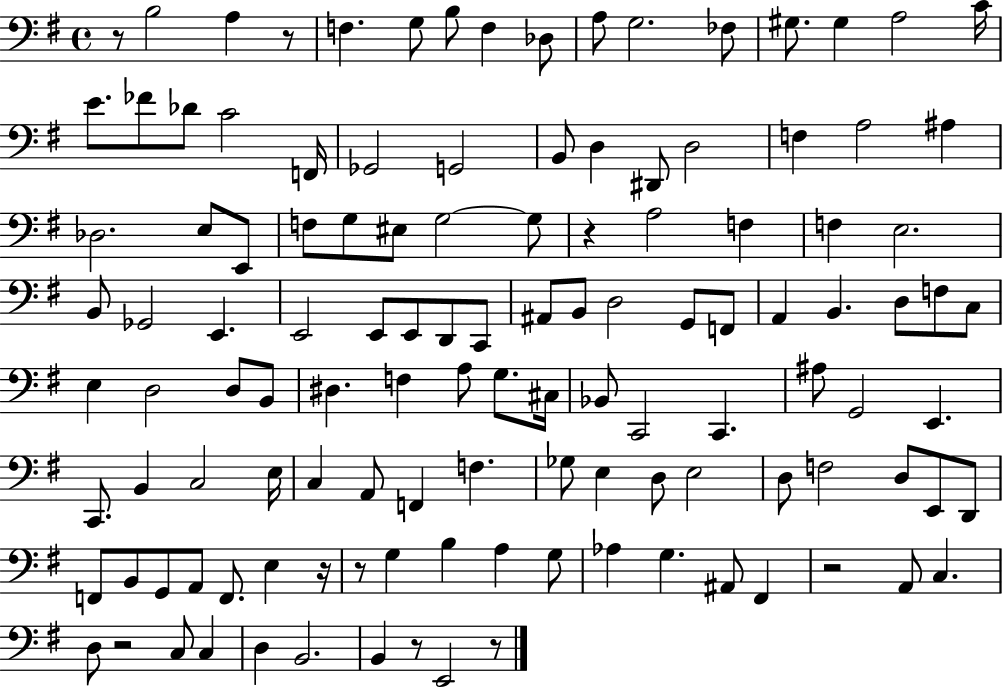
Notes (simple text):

R/e B3/h A3/q R/e F3/q. G3/e B3/e F3/q Db3/e A3/e G3/h. Fb3/e G#3/e. G#3/q A3/h C4/s E4/e. Fb4/e Db4/e C4/h F2/s Gb2/h G2/h B2/e D3/q D#2/e D3/h F3/q A3/h A#3/q Db3/h. E3/e E2/e F3/e G3/e E#3/e G3/h G3/e R/q A3/h F3/q F3/q E3/h. B2/e Gb2/h E2/q. E2/h E2/e E2/e D2/e C2/e A#2/e B2/e D3/h G2/e F2/e A2/q B2/q. D3/e F3/e C3/e E3/q D3/h D3/e B2/e D#3/q. F3/q A3/e G3/e. C#3/s Bb2/e C2/h C2/q. A#3/e G2/h E2/q. C2/e. B2/q C3/h E3/s C3/q A2/e F2/q F3/q. Gb3/e E3/q D3/e E3/h D3/e F3/h D3/e E2/e D2/e F2/e B2/e G2/e A2/e F2/e. E3/q R/s R/e G3/q B3/q A3/q G3/e Ab3/q G3/q. A#2/e F#2/q R/h A2/e C3/q. D3/e R/h C3/e C3/q D3/q B2/h. B2/q R/e E2/h R/e